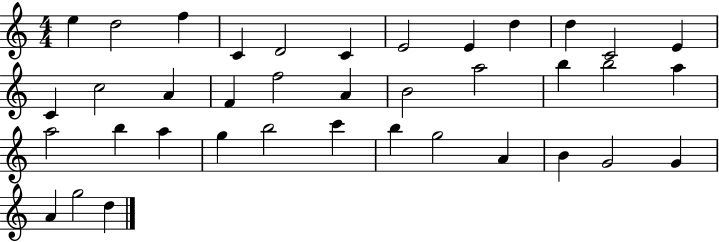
X:1
T:
M:4/4
L:1/8
K:C
e2 d4 f2 | C2 D4 C2 | E4 E2 d2 | d2 C4 E2 |
C2 c4 A2 | F2 f4 A2 | B4 a4 | b2 b4 a2 |
a4 b2 a2 | g2 b4 c'2 | b2 g4 A2 | B2 G4 G2 |
A2 g4 d2 |]